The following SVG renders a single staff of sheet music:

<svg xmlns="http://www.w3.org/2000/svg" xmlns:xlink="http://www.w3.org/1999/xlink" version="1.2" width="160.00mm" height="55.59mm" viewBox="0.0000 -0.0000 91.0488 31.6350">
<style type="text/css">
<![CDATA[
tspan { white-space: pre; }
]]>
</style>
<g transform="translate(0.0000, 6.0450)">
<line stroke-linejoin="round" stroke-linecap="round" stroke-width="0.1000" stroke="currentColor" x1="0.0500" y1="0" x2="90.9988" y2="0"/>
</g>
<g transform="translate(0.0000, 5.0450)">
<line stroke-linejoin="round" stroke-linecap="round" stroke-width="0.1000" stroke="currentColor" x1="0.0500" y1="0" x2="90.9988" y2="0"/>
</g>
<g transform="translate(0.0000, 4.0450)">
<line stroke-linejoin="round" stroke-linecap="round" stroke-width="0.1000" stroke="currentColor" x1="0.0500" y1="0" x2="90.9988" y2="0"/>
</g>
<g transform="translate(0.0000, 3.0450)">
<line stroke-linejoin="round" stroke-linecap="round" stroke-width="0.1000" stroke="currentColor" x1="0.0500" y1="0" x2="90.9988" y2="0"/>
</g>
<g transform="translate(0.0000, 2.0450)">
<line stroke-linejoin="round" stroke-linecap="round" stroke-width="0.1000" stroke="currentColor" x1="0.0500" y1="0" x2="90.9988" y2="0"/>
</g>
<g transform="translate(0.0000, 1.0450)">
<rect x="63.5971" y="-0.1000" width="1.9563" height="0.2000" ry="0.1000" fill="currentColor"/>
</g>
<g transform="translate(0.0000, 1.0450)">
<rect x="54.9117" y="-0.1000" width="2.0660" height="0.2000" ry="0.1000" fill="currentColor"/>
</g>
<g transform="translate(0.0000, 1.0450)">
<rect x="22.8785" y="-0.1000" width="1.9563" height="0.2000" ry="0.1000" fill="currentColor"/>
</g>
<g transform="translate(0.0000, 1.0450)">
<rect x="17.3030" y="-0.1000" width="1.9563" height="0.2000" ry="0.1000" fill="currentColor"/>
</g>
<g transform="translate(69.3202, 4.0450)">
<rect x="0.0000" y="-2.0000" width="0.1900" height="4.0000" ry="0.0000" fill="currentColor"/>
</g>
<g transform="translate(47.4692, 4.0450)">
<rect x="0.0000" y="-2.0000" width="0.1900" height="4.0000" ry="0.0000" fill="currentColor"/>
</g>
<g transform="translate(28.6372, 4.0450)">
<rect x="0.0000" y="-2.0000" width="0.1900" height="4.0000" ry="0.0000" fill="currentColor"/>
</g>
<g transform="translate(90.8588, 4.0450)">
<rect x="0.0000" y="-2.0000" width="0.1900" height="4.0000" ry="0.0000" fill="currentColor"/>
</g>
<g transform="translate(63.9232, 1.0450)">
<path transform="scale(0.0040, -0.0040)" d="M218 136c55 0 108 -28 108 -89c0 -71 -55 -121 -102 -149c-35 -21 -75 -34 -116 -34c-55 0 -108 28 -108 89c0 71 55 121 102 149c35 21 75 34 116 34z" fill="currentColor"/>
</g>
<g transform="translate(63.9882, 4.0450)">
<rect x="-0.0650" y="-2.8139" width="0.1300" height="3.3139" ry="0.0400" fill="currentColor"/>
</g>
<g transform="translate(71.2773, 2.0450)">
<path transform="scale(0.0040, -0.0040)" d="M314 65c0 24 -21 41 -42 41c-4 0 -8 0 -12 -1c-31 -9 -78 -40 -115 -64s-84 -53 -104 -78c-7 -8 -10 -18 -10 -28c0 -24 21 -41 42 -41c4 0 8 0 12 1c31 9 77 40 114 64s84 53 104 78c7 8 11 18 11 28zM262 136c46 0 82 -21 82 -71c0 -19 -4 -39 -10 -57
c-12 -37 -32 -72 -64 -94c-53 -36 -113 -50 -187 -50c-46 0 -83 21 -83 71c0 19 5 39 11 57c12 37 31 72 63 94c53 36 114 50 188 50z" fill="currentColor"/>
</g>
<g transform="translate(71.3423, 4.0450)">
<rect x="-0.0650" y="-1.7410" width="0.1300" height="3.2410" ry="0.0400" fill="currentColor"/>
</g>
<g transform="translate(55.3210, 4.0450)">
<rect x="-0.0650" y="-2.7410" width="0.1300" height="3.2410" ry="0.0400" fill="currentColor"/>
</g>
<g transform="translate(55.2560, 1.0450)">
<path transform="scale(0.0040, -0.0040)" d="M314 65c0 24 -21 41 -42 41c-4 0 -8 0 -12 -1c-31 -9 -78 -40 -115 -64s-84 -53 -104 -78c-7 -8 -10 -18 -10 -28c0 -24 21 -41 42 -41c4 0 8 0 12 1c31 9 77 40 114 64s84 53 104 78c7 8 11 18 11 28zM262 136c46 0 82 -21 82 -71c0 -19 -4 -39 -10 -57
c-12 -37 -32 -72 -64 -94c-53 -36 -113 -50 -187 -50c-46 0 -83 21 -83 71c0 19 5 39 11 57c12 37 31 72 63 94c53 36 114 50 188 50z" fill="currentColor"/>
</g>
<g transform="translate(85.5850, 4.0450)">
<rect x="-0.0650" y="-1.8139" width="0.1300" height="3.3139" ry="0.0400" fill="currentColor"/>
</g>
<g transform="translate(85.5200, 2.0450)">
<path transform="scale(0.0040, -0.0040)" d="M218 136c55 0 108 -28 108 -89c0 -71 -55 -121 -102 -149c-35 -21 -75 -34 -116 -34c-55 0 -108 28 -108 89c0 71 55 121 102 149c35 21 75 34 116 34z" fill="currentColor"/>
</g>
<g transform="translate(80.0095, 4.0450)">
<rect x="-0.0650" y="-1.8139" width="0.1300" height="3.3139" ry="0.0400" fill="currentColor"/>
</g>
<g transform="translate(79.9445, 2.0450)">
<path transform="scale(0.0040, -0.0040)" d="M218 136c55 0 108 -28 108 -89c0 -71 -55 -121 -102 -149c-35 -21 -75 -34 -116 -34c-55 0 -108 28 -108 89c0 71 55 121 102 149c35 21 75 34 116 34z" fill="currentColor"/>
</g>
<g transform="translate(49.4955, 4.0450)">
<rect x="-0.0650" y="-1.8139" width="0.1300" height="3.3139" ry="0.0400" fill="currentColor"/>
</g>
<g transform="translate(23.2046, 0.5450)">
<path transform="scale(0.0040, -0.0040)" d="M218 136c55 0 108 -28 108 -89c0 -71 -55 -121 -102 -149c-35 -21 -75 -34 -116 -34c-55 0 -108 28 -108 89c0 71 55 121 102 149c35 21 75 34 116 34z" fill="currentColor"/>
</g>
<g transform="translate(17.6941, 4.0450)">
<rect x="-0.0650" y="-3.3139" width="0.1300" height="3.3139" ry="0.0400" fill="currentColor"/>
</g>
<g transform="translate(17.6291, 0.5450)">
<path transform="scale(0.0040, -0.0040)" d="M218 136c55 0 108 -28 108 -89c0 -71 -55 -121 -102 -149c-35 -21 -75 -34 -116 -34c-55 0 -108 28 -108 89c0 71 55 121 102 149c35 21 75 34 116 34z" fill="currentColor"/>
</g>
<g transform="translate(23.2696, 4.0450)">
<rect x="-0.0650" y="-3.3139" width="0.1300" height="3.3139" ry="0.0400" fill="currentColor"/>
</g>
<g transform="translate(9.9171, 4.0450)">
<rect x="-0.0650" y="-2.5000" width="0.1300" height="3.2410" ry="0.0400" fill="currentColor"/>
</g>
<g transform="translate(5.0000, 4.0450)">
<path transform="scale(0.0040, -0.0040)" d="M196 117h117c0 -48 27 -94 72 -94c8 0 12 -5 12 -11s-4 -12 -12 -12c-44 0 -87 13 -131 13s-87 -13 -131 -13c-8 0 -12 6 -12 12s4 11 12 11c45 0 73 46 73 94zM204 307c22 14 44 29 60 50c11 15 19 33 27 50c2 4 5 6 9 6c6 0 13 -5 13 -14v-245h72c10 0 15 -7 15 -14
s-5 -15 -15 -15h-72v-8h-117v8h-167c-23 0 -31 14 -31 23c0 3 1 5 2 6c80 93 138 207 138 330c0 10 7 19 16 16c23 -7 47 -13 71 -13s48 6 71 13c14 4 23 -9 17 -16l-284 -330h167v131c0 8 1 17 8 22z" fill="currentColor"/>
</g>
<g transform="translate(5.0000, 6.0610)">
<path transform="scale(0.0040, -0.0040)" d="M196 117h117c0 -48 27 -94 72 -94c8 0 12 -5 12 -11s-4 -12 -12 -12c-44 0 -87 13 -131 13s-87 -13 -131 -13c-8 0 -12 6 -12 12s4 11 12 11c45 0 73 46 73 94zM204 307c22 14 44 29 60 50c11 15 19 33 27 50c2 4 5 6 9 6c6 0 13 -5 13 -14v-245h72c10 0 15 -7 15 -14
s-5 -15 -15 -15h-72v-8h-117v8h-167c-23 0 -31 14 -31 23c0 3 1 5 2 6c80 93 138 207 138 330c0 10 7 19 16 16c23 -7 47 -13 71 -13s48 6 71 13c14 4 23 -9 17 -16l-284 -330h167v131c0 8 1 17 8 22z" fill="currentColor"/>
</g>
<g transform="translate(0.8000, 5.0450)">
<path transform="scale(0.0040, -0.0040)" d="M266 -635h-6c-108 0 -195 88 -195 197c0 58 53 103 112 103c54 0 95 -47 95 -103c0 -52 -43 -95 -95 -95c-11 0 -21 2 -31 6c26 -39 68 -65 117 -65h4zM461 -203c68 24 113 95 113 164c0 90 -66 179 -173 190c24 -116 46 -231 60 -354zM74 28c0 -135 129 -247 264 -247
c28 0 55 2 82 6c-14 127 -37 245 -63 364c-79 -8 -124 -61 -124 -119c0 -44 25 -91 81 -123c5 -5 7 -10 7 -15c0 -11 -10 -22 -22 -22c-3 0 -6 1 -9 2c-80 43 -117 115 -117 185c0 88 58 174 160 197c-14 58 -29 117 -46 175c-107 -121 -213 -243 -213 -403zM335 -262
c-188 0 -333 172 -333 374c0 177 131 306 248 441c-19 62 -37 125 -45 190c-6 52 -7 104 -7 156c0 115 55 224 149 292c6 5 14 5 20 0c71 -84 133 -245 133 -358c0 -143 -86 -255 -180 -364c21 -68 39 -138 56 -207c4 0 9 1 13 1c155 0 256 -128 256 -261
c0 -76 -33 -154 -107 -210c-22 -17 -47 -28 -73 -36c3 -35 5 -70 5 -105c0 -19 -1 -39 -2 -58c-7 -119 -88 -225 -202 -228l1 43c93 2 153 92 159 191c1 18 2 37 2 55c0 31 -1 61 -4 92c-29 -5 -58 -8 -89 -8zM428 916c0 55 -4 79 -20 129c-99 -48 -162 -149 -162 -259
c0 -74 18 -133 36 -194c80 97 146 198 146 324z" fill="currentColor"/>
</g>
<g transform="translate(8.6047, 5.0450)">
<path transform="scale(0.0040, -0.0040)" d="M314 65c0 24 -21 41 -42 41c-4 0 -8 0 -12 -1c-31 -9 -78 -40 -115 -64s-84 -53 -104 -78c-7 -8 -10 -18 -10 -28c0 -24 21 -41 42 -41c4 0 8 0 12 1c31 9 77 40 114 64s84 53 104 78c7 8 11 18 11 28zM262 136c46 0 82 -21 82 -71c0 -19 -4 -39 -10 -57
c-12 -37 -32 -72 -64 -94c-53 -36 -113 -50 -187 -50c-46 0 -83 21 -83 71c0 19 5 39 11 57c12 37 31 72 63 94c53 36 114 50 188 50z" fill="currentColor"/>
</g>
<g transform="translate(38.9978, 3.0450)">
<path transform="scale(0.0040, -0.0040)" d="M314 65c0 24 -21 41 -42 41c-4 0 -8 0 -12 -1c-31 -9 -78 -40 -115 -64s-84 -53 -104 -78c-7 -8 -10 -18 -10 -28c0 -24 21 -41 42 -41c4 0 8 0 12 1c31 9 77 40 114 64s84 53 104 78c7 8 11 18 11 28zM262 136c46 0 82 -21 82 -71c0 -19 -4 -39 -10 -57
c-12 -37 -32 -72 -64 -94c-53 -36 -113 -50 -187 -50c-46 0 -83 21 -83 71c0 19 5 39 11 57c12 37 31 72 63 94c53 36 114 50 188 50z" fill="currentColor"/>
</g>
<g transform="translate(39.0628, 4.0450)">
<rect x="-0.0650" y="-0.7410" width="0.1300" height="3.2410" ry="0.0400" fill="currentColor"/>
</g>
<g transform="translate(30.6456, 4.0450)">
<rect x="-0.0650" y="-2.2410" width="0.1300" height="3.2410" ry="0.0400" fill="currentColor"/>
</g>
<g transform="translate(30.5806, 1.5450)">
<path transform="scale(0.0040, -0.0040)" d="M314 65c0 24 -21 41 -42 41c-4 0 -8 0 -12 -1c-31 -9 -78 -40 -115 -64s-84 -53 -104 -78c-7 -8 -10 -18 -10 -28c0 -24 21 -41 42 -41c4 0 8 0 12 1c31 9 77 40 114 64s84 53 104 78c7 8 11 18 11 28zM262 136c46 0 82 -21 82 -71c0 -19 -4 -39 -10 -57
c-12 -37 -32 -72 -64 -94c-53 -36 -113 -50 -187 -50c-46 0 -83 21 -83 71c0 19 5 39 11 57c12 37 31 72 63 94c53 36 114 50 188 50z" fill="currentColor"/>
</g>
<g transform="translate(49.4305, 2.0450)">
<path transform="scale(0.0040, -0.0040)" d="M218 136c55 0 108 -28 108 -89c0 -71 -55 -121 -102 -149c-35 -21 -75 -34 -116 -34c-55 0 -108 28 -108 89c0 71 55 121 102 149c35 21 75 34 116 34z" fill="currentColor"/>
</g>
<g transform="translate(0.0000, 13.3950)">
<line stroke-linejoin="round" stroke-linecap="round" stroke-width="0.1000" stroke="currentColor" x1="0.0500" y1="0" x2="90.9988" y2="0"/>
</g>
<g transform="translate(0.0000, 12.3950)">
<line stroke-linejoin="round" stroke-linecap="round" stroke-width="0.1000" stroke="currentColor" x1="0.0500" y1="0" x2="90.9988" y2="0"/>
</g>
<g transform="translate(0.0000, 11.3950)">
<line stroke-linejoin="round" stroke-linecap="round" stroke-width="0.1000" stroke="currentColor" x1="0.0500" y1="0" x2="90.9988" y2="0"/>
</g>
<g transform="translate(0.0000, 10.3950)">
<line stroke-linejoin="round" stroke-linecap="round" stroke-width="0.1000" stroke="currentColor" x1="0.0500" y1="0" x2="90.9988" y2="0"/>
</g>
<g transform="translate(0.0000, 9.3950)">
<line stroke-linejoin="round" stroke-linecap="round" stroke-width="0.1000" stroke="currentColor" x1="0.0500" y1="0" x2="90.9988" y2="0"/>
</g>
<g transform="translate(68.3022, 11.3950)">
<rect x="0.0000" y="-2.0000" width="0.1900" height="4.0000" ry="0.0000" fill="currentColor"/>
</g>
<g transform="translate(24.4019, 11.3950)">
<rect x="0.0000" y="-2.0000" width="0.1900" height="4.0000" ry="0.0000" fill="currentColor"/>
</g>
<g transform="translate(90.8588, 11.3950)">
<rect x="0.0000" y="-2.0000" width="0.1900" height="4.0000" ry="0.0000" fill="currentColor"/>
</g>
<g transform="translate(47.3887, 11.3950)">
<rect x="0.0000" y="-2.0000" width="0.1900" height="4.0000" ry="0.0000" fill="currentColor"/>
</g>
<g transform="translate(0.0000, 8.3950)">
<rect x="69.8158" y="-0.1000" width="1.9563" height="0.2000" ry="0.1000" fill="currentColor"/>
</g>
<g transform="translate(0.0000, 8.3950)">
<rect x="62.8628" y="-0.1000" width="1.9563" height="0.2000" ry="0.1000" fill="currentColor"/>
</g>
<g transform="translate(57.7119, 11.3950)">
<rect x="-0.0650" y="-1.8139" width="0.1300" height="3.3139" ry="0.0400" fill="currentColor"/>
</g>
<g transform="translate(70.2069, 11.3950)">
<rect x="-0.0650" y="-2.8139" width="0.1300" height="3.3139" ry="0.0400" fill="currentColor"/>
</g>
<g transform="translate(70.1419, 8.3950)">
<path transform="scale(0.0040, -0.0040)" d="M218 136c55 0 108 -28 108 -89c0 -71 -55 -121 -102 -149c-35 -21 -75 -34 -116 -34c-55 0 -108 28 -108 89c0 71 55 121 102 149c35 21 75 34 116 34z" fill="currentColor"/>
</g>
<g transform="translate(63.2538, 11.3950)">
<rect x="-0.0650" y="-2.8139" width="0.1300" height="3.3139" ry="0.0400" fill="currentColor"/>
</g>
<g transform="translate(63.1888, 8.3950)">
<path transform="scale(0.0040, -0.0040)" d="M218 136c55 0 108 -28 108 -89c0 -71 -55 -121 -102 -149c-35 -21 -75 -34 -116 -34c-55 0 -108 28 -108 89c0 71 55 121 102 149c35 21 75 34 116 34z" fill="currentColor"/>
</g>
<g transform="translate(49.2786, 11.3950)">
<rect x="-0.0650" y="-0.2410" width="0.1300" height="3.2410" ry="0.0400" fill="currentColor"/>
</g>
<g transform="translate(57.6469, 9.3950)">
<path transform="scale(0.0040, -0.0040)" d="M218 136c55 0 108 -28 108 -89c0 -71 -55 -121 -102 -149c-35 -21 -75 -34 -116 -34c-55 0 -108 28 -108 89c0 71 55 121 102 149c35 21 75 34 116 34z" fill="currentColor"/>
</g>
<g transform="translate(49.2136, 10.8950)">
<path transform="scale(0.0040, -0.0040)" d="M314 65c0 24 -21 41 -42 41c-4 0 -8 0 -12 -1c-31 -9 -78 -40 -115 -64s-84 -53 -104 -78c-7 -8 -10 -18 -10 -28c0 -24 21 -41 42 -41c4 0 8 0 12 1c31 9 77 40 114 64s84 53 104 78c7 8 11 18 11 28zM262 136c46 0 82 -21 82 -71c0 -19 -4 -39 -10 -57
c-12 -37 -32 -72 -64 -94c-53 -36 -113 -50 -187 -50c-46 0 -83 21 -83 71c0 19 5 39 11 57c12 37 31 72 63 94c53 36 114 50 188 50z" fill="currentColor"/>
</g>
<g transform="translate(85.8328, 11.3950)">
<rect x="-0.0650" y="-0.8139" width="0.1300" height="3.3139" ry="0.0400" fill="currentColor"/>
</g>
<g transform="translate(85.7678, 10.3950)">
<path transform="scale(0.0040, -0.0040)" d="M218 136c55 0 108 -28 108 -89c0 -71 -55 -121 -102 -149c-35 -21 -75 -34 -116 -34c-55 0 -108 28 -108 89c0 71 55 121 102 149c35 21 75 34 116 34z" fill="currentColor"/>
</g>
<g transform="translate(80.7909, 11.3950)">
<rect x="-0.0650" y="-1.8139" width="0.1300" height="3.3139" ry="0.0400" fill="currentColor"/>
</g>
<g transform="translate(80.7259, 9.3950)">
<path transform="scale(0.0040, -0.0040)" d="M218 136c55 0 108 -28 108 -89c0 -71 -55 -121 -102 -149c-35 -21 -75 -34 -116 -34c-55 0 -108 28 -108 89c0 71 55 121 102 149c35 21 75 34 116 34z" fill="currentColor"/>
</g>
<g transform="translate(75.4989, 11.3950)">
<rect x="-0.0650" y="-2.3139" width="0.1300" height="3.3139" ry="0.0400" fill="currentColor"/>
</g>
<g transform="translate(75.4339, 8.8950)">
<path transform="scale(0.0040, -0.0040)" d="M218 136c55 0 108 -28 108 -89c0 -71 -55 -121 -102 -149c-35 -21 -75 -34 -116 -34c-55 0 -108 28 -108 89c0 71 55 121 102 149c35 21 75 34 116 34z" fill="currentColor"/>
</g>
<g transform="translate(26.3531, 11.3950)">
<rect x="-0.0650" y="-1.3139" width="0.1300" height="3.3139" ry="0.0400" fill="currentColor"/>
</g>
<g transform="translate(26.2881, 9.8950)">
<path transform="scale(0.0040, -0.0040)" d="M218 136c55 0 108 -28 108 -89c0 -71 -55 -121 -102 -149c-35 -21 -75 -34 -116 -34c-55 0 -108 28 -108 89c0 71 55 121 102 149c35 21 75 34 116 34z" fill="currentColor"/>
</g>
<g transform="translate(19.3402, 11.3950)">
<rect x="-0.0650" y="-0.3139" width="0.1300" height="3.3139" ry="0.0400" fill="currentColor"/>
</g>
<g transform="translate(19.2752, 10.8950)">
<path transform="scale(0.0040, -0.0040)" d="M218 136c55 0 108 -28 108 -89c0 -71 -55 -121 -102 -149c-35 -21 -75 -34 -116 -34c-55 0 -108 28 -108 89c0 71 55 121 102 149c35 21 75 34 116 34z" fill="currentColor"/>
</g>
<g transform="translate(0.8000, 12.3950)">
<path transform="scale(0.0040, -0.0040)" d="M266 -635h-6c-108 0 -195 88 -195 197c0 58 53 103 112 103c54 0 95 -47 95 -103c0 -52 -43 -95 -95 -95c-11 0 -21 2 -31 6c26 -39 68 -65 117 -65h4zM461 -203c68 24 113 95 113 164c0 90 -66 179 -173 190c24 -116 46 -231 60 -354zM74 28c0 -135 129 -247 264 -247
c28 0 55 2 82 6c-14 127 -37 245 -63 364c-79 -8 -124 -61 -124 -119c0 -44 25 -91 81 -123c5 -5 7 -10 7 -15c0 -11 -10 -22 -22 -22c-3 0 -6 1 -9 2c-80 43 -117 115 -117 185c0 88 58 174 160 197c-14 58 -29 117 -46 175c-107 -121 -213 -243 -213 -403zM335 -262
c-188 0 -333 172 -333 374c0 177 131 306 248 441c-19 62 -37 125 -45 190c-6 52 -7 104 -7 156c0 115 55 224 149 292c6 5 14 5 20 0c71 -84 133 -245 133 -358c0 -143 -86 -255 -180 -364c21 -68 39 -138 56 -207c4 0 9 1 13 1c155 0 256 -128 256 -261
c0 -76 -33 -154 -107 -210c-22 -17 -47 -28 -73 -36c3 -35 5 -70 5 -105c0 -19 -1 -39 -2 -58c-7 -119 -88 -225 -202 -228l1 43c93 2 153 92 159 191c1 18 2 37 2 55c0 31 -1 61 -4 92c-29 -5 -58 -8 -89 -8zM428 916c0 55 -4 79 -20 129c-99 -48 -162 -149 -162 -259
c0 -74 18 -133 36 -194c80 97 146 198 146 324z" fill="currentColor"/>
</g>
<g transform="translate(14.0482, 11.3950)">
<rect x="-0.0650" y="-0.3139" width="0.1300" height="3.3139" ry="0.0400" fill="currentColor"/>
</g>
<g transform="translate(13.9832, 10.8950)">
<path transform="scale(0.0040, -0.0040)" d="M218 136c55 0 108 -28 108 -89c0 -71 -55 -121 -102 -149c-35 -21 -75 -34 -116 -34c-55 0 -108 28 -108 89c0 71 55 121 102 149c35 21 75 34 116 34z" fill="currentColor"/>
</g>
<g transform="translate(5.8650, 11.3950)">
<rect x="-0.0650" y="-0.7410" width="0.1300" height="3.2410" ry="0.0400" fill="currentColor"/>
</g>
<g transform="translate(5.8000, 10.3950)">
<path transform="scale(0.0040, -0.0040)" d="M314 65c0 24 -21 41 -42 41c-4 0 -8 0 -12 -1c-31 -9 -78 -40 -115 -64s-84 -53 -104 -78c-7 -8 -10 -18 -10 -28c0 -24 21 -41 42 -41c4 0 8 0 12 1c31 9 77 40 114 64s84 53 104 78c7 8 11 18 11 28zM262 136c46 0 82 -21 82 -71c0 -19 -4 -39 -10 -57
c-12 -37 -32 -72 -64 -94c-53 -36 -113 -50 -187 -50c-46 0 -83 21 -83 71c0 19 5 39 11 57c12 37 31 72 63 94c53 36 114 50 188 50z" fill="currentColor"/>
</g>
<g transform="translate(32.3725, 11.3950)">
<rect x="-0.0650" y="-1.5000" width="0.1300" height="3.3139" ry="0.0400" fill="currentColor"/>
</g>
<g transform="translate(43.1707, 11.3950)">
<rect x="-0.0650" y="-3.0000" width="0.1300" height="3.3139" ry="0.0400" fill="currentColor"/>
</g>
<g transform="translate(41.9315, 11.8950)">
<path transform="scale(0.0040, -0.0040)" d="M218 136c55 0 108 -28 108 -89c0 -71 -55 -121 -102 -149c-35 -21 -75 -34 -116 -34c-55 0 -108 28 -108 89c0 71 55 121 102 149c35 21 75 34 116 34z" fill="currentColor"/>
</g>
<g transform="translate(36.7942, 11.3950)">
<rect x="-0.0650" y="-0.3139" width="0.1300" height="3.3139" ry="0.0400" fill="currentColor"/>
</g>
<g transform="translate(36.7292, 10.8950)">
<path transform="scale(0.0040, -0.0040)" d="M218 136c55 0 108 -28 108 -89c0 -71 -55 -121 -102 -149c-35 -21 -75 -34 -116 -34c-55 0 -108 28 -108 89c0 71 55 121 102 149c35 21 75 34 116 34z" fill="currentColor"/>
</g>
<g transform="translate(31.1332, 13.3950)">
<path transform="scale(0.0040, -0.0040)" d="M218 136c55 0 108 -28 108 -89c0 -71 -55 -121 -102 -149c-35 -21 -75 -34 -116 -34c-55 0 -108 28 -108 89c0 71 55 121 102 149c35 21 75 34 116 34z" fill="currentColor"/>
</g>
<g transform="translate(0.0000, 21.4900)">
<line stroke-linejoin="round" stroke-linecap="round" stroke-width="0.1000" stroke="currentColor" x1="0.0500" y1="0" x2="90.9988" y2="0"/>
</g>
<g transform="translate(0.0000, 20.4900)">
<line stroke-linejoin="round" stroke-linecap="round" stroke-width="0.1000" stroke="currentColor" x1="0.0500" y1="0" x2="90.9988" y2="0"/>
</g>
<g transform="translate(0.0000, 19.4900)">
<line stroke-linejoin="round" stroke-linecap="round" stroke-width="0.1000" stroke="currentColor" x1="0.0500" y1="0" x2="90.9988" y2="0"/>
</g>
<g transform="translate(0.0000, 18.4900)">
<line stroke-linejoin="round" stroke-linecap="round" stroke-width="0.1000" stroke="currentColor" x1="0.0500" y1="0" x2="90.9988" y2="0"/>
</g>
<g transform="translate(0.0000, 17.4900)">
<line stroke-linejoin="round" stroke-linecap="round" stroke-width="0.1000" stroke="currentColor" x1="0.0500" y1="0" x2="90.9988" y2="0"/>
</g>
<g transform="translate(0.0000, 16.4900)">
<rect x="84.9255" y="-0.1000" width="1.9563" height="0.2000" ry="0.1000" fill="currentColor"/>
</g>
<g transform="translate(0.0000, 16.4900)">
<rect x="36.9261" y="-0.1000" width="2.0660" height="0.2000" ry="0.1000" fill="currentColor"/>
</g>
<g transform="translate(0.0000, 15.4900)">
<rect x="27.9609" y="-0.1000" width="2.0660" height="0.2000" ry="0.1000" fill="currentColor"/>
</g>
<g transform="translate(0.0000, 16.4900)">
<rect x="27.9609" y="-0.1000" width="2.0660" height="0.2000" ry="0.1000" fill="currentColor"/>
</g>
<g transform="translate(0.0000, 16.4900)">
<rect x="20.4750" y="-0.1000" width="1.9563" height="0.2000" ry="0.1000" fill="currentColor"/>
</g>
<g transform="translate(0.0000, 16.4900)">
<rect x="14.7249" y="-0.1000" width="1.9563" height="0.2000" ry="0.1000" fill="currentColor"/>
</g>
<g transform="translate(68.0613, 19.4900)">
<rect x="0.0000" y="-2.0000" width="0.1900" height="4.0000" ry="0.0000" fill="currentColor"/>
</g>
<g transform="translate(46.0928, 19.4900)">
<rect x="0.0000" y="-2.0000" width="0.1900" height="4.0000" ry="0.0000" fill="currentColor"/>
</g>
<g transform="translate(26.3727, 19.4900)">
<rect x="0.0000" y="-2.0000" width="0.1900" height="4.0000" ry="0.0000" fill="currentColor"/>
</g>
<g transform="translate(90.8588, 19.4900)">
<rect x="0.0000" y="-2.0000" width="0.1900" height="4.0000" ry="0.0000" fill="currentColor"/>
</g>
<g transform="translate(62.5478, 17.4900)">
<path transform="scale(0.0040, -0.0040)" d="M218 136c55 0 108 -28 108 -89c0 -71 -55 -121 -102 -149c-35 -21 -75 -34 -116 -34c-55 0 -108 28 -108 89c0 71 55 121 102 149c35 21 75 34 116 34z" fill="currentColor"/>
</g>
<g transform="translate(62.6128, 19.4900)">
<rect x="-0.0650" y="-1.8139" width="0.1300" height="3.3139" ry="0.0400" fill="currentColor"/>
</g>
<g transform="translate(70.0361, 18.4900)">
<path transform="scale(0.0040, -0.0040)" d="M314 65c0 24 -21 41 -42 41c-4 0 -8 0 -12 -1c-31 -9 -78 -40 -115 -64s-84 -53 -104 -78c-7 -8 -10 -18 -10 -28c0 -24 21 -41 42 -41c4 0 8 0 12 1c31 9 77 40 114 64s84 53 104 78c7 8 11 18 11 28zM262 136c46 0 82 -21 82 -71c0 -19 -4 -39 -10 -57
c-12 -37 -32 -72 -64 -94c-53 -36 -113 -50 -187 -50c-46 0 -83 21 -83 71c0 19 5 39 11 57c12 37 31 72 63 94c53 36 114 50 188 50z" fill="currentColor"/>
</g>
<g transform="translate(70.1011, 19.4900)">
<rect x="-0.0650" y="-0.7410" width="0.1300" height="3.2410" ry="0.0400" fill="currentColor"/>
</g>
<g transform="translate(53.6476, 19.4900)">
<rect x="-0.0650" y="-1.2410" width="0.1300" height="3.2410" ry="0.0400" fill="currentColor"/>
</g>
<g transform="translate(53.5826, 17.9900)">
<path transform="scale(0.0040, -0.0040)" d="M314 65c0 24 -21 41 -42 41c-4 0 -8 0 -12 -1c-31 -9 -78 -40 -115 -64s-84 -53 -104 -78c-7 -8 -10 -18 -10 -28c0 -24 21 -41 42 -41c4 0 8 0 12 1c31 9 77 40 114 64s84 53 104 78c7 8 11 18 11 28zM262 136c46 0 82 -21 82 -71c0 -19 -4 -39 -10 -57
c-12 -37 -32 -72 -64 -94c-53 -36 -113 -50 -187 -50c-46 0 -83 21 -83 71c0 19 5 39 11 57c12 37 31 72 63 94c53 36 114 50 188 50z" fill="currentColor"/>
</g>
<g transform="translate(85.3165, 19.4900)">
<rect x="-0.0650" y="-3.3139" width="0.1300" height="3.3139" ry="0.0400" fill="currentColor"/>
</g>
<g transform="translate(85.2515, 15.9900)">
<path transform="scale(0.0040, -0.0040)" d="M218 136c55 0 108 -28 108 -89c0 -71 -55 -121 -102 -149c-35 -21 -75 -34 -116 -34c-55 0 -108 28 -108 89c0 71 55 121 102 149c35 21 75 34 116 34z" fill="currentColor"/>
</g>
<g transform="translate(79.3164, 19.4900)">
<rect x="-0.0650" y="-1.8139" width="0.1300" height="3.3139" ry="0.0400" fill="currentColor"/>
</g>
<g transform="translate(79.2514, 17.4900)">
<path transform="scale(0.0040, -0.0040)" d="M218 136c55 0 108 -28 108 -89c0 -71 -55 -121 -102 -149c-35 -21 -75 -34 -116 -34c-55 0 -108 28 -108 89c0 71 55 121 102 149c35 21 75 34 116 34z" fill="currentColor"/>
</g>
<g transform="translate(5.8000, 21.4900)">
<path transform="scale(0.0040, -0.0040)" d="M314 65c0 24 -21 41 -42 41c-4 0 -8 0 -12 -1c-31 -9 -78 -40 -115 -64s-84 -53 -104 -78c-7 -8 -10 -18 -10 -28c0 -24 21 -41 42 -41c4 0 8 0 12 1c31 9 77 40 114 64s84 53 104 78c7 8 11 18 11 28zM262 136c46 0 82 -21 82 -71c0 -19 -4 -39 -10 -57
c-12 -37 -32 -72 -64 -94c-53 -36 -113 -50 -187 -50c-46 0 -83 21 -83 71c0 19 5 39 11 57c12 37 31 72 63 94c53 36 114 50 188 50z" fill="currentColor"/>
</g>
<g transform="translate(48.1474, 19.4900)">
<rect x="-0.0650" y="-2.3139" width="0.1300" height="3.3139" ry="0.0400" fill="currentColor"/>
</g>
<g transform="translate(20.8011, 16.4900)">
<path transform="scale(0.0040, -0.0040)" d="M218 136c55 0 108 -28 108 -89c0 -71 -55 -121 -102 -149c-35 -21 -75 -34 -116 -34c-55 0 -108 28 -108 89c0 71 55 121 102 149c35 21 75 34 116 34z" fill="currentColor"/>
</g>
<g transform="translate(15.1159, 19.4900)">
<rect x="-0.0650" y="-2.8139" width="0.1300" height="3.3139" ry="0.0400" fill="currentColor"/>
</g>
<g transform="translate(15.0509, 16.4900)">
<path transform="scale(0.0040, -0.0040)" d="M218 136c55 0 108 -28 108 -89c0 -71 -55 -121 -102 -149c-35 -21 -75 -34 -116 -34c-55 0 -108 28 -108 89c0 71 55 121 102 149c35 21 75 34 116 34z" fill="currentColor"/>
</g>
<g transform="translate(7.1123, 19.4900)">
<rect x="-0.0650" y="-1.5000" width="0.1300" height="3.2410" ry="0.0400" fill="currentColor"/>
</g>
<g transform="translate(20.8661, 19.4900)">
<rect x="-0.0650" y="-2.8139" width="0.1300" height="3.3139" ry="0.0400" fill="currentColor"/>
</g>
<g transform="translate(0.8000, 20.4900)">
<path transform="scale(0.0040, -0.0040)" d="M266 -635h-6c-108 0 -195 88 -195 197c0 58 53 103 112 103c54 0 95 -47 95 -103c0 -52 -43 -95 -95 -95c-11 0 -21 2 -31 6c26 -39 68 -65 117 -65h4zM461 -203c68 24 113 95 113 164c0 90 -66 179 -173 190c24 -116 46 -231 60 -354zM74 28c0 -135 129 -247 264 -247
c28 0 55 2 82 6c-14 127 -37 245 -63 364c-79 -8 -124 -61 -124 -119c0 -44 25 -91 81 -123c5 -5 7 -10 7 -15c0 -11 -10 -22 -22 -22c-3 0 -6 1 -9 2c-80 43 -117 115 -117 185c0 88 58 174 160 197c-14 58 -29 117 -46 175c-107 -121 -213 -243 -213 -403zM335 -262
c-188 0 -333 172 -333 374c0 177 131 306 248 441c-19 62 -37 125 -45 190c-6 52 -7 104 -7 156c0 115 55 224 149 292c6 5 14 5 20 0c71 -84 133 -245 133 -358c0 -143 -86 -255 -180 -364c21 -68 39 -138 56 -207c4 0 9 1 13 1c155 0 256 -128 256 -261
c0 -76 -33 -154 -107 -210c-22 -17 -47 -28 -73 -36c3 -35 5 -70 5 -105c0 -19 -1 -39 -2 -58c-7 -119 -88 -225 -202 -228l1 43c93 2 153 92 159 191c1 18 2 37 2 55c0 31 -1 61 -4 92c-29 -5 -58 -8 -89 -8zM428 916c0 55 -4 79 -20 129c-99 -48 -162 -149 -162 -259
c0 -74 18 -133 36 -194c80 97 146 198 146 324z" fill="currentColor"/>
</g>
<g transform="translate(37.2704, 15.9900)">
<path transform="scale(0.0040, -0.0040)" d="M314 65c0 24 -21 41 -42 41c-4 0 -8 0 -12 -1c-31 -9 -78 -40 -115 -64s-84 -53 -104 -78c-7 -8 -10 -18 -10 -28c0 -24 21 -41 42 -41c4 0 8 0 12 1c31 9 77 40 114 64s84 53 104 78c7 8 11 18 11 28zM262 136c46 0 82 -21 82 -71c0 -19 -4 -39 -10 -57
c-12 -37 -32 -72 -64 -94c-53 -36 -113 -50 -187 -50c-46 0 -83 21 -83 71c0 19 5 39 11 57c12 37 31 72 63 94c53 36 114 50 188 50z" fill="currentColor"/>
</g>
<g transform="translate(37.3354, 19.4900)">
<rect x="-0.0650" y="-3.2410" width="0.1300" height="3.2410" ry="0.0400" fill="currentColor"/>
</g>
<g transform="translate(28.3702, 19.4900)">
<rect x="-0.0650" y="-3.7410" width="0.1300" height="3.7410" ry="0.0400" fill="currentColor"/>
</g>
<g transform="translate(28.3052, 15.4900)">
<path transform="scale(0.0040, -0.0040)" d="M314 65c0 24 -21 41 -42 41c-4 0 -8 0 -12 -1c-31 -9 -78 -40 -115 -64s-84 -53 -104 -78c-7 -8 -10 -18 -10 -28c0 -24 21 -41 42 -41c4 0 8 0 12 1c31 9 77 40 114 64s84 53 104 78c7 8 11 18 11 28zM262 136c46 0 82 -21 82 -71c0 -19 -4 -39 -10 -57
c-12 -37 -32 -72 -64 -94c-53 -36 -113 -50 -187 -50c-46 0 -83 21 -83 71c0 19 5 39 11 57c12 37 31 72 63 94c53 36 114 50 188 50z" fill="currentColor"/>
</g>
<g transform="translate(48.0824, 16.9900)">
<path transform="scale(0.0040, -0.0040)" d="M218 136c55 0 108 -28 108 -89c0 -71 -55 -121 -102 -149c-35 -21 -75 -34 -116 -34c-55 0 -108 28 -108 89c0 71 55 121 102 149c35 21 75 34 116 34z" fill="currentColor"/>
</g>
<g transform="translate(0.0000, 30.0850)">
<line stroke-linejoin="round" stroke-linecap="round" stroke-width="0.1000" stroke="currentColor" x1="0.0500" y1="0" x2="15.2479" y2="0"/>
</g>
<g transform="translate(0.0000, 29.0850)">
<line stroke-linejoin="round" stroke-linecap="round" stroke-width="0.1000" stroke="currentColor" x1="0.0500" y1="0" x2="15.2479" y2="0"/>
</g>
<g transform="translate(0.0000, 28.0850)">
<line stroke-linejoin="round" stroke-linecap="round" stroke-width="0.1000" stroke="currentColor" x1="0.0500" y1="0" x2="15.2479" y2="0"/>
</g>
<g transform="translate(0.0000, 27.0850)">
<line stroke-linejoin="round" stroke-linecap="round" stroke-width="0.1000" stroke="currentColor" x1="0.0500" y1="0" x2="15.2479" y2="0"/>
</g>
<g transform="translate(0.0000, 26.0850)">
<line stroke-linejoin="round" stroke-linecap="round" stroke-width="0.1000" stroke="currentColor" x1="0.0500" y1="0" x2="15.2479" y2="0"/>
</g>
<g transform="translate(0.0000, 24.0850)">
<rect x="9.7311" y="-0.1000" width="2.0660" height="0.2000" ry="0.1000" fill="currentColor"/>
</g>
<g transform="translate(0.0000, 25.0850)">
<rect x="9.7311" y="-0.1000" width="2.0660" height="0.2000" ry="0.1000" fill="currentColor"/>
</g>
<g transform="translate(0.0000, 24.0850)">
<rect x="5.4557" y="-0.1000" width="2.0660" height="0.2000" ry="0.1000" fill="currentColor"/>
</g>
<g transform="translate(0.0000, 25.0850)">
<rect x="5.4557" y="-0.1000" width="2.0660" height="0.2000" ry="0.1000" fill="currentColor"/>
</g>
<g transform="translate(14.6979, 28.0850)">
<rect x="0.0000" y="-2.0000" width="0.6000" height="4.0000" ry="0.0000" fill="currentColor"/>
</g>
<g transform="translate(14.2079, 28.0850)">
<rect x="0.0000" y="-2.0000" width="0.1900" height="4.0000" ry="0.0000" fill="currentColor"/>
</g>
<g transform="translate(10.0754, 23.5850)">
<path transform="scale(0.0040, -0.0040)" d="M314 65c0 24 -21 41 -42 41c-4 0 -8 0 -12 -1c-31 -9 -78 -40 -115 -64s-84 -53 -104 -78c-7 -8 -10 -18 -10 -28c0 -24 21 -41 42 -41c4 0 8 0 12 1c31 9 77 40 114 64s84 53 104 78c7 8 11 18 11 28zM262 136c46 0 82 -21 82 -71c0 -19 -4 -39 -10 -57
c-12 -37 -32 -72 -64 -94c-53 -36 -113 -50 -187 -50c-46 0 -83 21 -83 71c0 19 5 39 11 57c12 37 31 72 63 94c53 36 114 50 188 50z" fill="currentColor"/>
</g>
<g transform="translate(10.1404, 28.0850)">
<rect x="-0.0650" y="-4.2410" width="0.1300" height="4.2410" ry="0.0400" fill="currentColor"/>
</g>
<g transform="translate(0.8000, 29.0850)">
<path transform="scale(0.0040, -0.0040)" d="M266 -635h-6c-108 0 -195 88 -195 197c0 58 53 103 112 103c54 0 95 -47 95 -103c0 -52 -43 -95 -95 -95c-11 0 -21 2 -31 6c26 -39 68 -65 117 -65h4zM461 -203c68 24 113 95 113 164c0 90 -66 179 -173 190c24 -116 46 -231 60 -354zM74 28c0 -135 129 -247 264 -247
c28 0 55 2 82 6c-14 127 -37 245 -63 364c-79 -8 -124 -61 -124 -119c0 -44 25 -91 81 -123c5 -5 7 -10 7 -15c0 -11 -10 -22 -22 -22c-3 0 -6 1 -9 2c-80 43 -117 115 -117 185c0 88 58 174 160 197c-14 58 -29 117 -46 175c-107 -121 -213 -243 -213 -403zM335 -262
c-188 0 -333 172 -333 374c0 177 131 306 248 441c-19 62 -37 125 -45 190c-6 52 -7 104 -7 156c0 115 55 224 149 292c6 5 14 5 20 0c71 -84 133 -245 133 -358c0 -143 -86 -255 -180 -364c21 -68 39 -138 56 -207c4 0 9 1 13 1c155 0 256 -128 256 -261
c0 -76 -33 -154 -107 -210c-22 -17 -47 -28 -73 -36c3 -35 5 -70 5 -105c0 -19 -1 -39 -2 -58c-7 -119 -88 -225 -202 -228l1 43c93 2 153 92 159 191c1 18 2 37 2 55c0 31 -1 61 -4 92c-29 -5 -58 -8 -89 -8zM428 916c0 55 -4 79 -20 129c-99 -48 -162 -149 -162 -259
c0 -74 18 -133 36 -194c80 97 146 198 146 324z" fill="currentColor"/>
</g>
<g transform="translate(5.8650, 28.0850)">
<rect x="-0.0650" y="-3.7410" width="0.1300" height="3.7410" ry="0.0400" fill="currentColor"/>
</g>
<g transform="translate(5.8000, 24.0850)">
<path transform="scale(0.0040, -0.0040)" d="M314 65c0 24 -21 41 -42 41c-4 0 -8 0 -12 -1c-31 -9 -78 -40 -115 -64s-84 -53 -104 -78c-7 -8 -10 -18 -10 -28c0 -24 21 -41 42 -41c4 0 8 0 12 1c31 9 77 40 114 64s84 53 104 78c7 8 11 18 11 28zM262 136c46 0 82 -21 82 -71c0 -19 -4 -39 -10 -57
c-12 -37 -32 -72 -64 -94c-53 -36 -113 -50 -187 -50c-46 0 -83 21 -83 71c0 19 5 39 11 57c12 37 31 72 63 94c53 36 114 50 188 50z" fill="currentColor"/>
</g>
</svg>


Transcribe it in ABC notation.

X:1
T:
M:4/4
L:1/8
K:C
G4 b2 b2 | g4 d4 | f2 a4 a2 | f4 f2 f2 |
d4 c2 c2 | e2 E2 c2 A2 | c4 f2 a2 | a2 g2 f2 d2 |
E4 a2 a2 | c'4 b4 | g2 e4 f2 | d4 f2 b2 |
c'4 d'4 |]